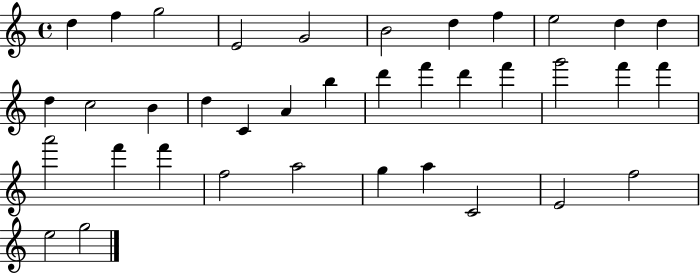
D5/q F5/q G5/h E4/h G4/h B4/h D5/q F5/q E5/h D5/q D5/q D5/q C5/h B4/q D5/q C4/q A4/q B5/q D6/q F6/q D6/q F6/q G6/h F6/q F6/q A6/h F6/q F6/q F5/h A5/h G5/q A5/q C4/h E4/h F5/h E5/h G5/h